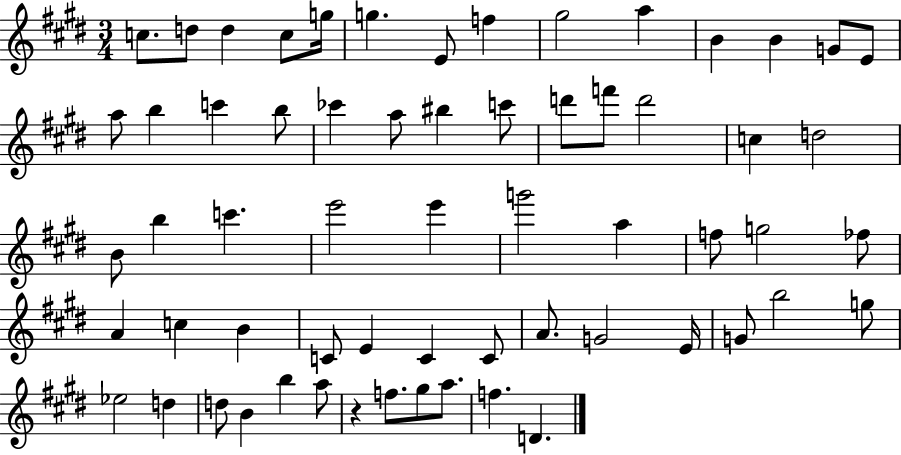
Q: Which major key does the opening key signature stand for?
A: E major